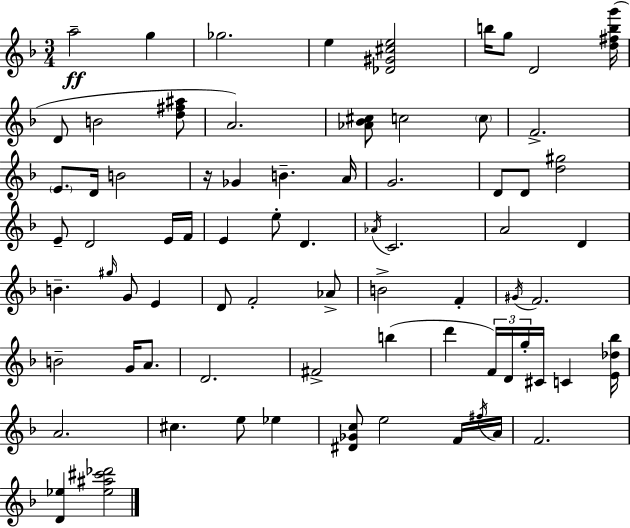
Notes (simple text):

A5/h G5/q Gb5/h. E5/q [Db4,G#4,C#5,E5]/h B5/s G5/e D4/h [D5,F#5,B5,G6]/s D4/e B4/h [D5,F#5,A#5]/e A4/h. [Ab4,Bb4,C#5]/e C5/h C5/e F4/h. E4/e. D4/s B4/h R/s Gb4/q B4/q. A4/s G4/h. D4/e D4/e [D5,G#5]/h E4/e D4/h E4/s F4/s E4/q E5/e D4/q. {Ab4/s} C4/h. A4/h D4/q B4/q. {G#5/s} G4/e E4/q D4/e F4/h Ab4/e B4/h F4/q {G#4/s} F4/h. B4/h G4/s A4/e. D4/h. F#4/h B5/q D6/q 3(F4/s D4/s G5/s) C#4/s C4/q [E4,Db5,Bb5]/s A4/h. C#5/q. E5/e Eb5/q [D#4,Gb4,C5]/e E5/h F4/s {F#5/s} A4/s F4/h. [D4,Eb5]/q [Eb5,A#5,C#6,Db6]/h